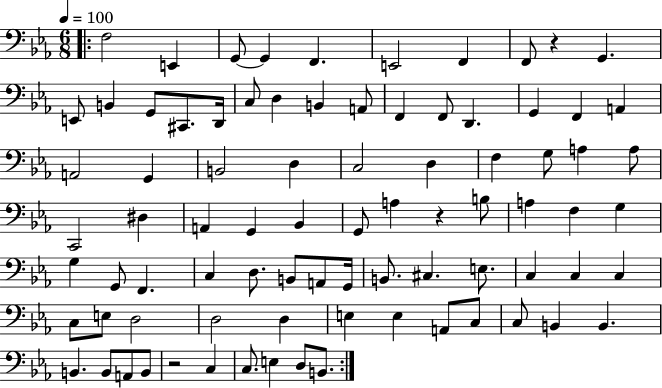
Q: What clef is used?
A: bass